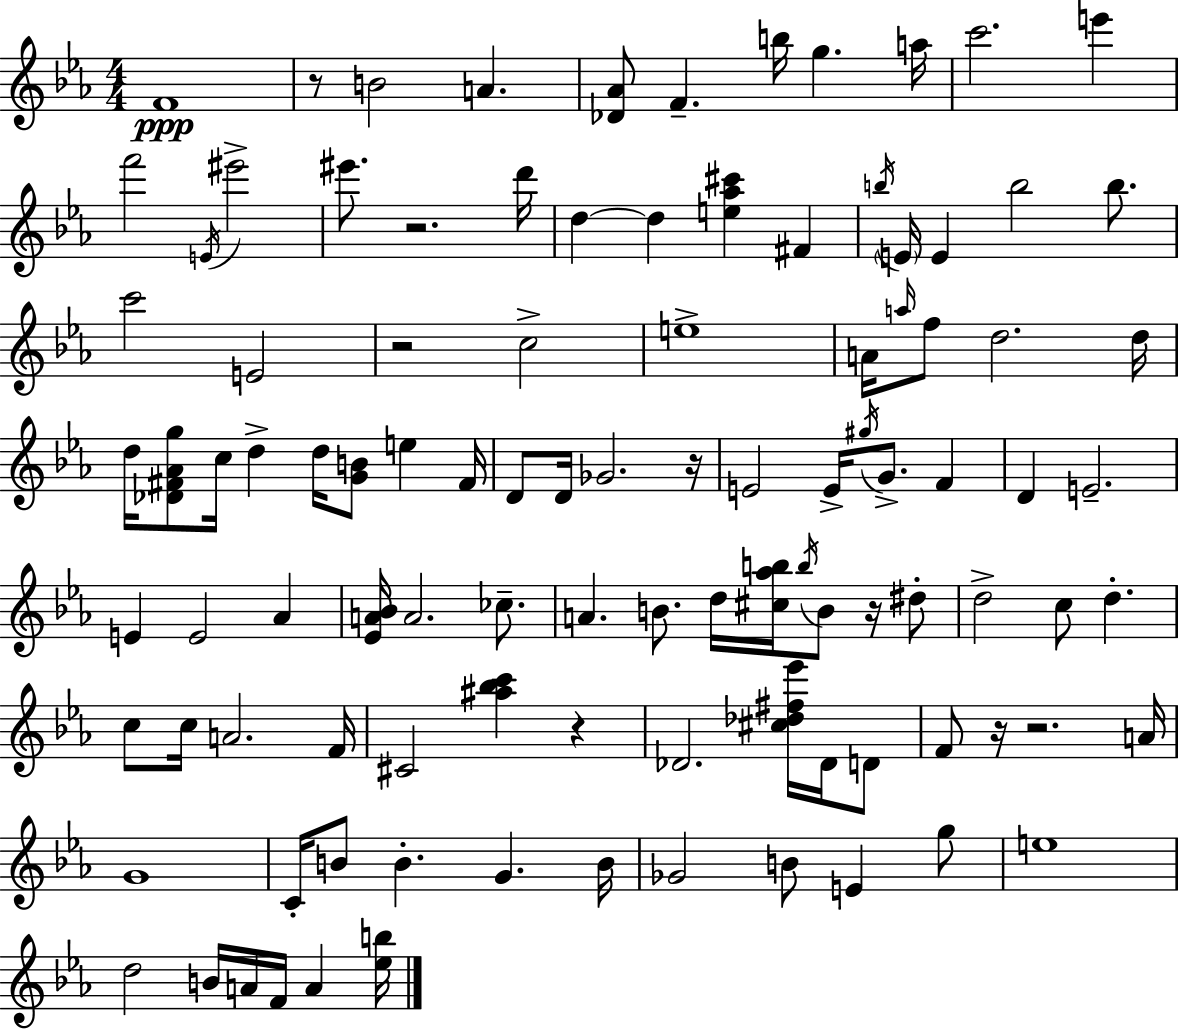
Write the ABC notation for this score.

X:1
T:
M:4/4
L:1/8
K:Eb
!ppp!F8 | z =B4 =A3 | [_DA] !tenuto!F3 =b/2 g3 =a/2 | c'6 =e'2 |
f'4 {/=E/2} !accent!^e'4 | ^e'3/2 z6 d'/2 | d2- d2 [=ea^c']2 ^F2 | {/=b/2} =E/2 =E2 =b4 =b3/2 |
c'4 =E4 | z4 !accent!c4 | !accent!=e8 | =A/2 {=a/2} f d6 d/2 |
d/2 [_D^FAg] c/2 !accent!=d2 =d/2 [G=B] =e2 ^F/2 | D D/2 _G6 z/2 | =E4 !accent!=E/2 {/^g/2} !accent!=G3/2 F2 | D2 !tenuto!=E6 |
=E2 =E4 A2 | [E=AB]/2 =A6 !tenuto!_c3/2 | =A3 =B3/2 d/2 [^c_a=b]/2 {/=b/2} =B z/2 .^d | !accent!d4 c .d3 |
c c/2 =A6 F/2 | ^C4 [^ab=c']2 z2 | _D6 [^c_d^fe']/2 _D/2 =D | F z/2 z6 =A/2 |
G8 | .C/2 =B .=B3 G3 =B/2 | _G4 =B =E2 =g | =e8 |
d4 =B/2 =A/2 F/2 =A2 [e=b]/2 |]